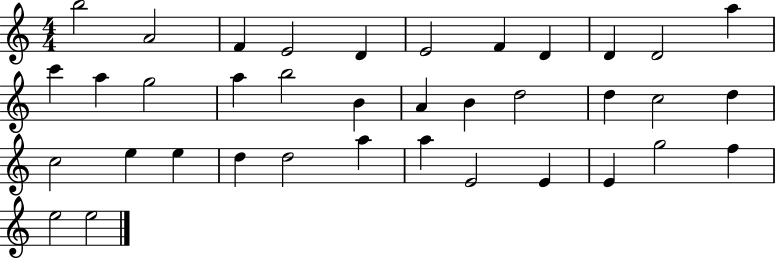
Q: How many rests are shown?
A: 0